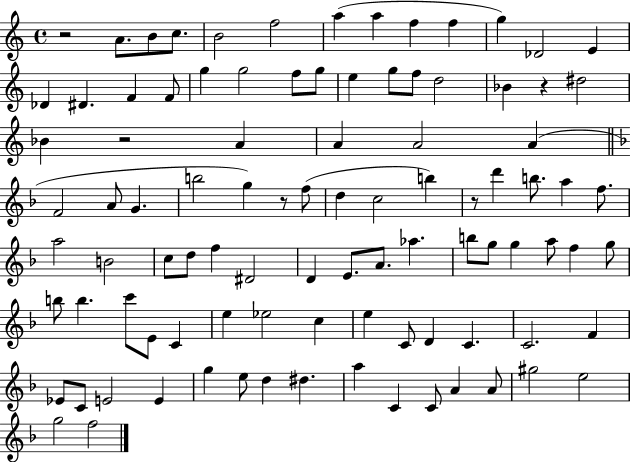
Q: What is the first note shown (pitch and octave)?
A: A4